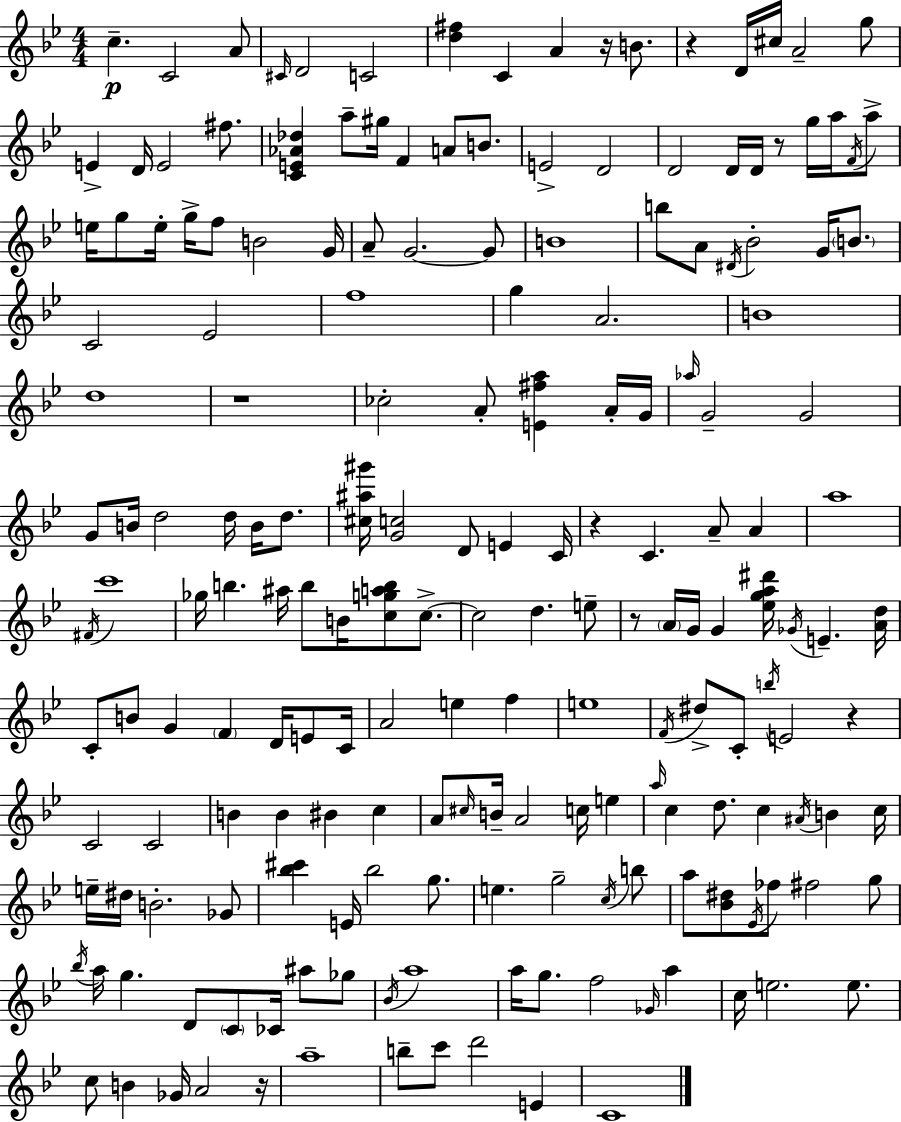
C5/q. C4/h A4/e {C#4/s} D4/h C4/h [D5,F#5]/q C4/q A4/q R/s B4/e. R/q D4/s C#5/s A4/h G5/e E4/q D4/s E4/h F#5/e. [C4,E4,Ab4,Db5]/q A5/e G#5/s F4/q A4/e B4/e. E4/h D4/h D4/h D4/s D4/s R/e G5/s A5/s {F4/s} A5/e E5/s G5/e E5/s G5/s F5/e B4/h G4/s A4/e G4/h. G4/e B4/w B5/e A4/e {D#4/s} Bb4/h G4/s B4/e. C4/h Eb4/h F5/w G5/q A4/h. B4/w D5/w R/w Cb5/h A4/e [E4,F#5,A5]/q A4/s G4/s {Ab5/s} G4/h G4/h G4/e B4/s D5/h D5/s B4/s D5/e. [C#5,A#5,G#6]/s [G4,C5]/h D4/e E4/q C4/s R/q C4/q. A4/e A4/q A5/w {F#4/s} C6/w Gb5/s B5/q. A#5/s B5/e B4/s [C5,G5,A5,B5]/e C5/e. C5/h D5/q. E5/e R/e A4/s G4/s G4/q [Eb5,G5,A5,D#6]/s {Gb4/s} E4/q. [A4,D5]/s C4/e B4/e G4/q F4/q D4/s E4/e C4/s A4/h E5/q F5/q E5/w {F4/s} D#5/e C4/e {B5/s} E4/h R/q C4/h C4/h B4/q B4/q B#4/q C5/q A4/e {C#5/s} B4/s A4/h C5/s E5/q {A5/s} C5/q D5/e. C5/q {A#4/s} B4/q C5/s E5/s D#5/s B4/h. Gb4/e [Bb5,C#6]/q E4/s Bb5/h G5/e. E5/q. G5/h {C5/s} B5/e A5/e [Bb4,D#5]/e {Eb4/s} Fb5/e F#5/h G5/e {Bb5/s} A5/s G5/q. D4/e C4/e Cb4/s A#5/e Gb5/e {Bb4/s} A5/w A5/s G5/e. F5/h {Gb4/s} A5/q C5/s E5/h. E5/e. C5/e B4/q Gb4/s A4/h R/s A5/w B5/e C6/e D6/h E4/q C4/w